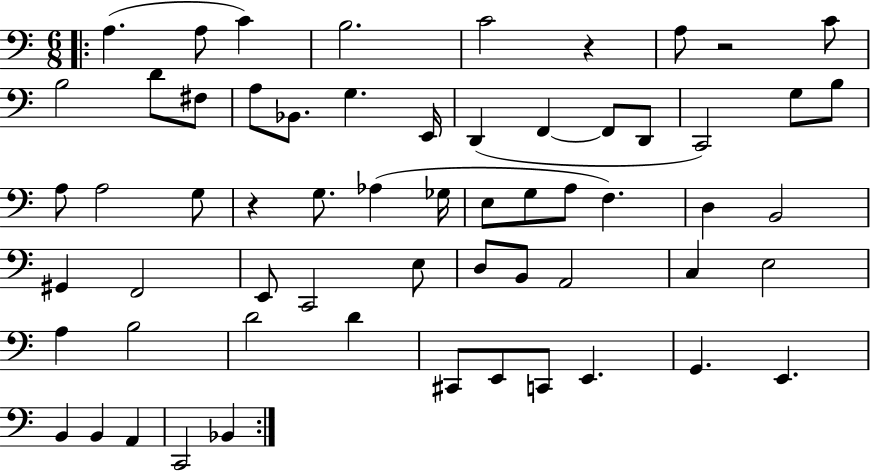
X:1
T:
M:6/8
L:1/8
K:C clef=bass
|: (A,3 A, C2) | B,6 | C4 z2 | A, z4 C |
B,4 D ^F, | A, _B,,3/2 G,3 E,,/2 | (D,,2 F,,2- F,, D,, | C,,4) G, B, |
A, A,4 G, | z2 G,3/2 (_A,2 _G,/2 | E, G, A, F,3) | D,2 B,,4 |
^G,,2 F,,4 | E,, C,,4 E, | D, B,, A,,4 | C,2 E,4 |
A,2 B,4 | D4 D2 | ^C,, E,, =C,, E,,3 | G,,3 E,,3 |
B,,2 B,,2 A,,2 | C,,4 _B,,2 :|